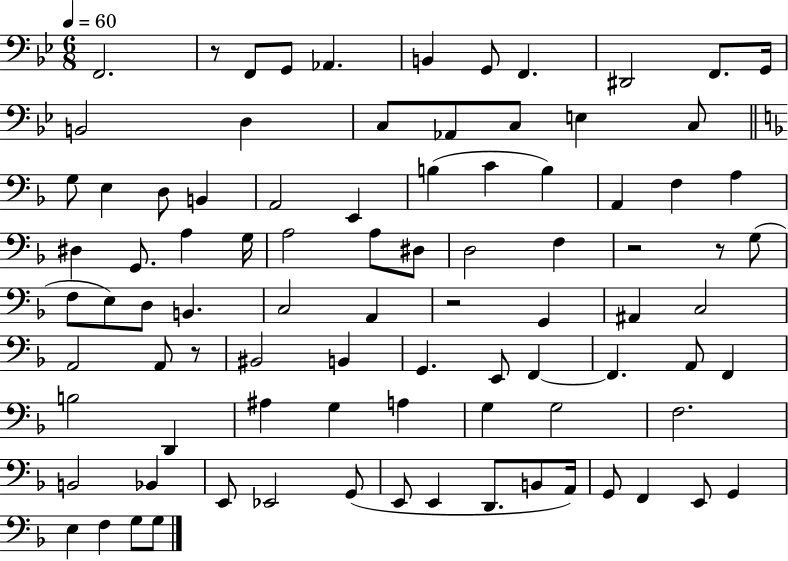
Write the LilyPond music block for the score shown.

{
  \clef bass
  \numericTimeSignature
  \time 6/8
  \key bes \major
  \tempo 4 = 60
  f,2. | r8 f,8 g,8 aes,4. | b,4 g,8 f,4. | dis,2 f,8. g,16 | \break b,2 d4 | c8 aes,8 c8 e4 c8 | \bar "||" \break \key d \minor g8 e4 d8 b,4 | a,2 e,4 | b4( c'4 b4) | a,4 f4 a4 | \break dis4 g,8. a4 g16 | a2 a8 dis8 | d2 f4 | r2 r8 g8( | \break f8 e8) d8 b,4. | c2 a,4 | r2 g,4 | ais,4 c2 | \break a,2 a,8 r8 | bis,2 b,4 | g,4. e,8 f,4~ | f,4. a,8 f,4 | \break b2 d,4 | ais4 g4 a4 | g4 g2 | f2. | \break b,2 bes,4 | e,8 ees,2 g,8( | e,8 e,4 d,8. b,8 a,16) | g,8 f,4 e,8 g,4 | \break e4 f4 g8 g8 | \bar "|."
}